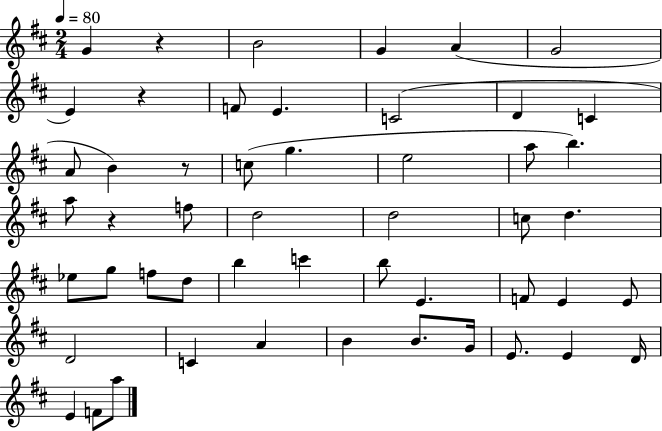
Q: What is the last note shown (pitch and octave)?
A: A5